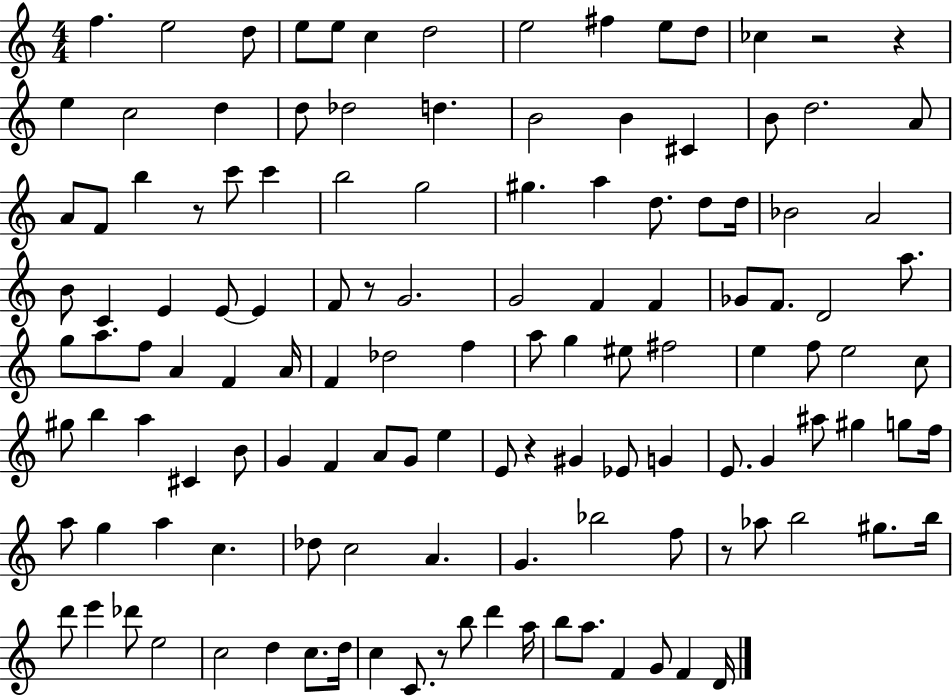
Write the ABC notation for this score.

X:1
T:
M:4/4
L:1/8
K:C
f3 e4 d | e e c2 d4 | e4 ^f2 e d | _c2 z4 z2 |
e2 c4 d2 | d _d4 =d3 | B4 B2 ^C2 | B d6 A |
A F b2 z c' c'2 | b4 g4 | ^g3 a2 d3/2 d d/2 | _B4 A4 |
B C2 E2 E- E2 | F z G6 | G4 F2 F2 | _G F3/2 D4 a3/2 |
g a3/2 f A2 F2 A/2 | F2 _d4 f2 | a g2 ^e ^f4 | e2 f e4 c |
^g b2 a2 ^C2 B | G2 F2 A G e2 | E z2 ^G2 _E =G2 | E3/2 G2 ^a ^g2 =g f/2 |
a g2 a2 c3 | _d c4 A3 | G3 _b4 f | z _a b4 ^g3/2 b/2 |
d' e'2 _d' e4 | c4 d2 c3/2 d/2 | c2 C3/2 z b d'2 a/2 | b a3/2 F2 G F2 D/2 |]